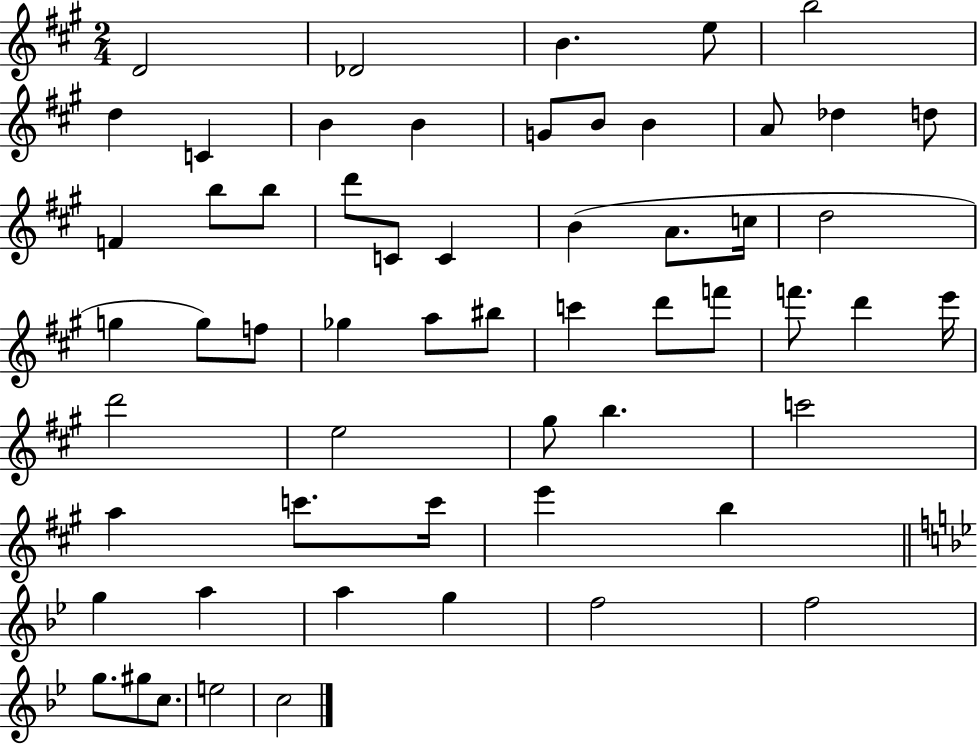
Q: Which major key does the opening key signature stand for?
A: A major